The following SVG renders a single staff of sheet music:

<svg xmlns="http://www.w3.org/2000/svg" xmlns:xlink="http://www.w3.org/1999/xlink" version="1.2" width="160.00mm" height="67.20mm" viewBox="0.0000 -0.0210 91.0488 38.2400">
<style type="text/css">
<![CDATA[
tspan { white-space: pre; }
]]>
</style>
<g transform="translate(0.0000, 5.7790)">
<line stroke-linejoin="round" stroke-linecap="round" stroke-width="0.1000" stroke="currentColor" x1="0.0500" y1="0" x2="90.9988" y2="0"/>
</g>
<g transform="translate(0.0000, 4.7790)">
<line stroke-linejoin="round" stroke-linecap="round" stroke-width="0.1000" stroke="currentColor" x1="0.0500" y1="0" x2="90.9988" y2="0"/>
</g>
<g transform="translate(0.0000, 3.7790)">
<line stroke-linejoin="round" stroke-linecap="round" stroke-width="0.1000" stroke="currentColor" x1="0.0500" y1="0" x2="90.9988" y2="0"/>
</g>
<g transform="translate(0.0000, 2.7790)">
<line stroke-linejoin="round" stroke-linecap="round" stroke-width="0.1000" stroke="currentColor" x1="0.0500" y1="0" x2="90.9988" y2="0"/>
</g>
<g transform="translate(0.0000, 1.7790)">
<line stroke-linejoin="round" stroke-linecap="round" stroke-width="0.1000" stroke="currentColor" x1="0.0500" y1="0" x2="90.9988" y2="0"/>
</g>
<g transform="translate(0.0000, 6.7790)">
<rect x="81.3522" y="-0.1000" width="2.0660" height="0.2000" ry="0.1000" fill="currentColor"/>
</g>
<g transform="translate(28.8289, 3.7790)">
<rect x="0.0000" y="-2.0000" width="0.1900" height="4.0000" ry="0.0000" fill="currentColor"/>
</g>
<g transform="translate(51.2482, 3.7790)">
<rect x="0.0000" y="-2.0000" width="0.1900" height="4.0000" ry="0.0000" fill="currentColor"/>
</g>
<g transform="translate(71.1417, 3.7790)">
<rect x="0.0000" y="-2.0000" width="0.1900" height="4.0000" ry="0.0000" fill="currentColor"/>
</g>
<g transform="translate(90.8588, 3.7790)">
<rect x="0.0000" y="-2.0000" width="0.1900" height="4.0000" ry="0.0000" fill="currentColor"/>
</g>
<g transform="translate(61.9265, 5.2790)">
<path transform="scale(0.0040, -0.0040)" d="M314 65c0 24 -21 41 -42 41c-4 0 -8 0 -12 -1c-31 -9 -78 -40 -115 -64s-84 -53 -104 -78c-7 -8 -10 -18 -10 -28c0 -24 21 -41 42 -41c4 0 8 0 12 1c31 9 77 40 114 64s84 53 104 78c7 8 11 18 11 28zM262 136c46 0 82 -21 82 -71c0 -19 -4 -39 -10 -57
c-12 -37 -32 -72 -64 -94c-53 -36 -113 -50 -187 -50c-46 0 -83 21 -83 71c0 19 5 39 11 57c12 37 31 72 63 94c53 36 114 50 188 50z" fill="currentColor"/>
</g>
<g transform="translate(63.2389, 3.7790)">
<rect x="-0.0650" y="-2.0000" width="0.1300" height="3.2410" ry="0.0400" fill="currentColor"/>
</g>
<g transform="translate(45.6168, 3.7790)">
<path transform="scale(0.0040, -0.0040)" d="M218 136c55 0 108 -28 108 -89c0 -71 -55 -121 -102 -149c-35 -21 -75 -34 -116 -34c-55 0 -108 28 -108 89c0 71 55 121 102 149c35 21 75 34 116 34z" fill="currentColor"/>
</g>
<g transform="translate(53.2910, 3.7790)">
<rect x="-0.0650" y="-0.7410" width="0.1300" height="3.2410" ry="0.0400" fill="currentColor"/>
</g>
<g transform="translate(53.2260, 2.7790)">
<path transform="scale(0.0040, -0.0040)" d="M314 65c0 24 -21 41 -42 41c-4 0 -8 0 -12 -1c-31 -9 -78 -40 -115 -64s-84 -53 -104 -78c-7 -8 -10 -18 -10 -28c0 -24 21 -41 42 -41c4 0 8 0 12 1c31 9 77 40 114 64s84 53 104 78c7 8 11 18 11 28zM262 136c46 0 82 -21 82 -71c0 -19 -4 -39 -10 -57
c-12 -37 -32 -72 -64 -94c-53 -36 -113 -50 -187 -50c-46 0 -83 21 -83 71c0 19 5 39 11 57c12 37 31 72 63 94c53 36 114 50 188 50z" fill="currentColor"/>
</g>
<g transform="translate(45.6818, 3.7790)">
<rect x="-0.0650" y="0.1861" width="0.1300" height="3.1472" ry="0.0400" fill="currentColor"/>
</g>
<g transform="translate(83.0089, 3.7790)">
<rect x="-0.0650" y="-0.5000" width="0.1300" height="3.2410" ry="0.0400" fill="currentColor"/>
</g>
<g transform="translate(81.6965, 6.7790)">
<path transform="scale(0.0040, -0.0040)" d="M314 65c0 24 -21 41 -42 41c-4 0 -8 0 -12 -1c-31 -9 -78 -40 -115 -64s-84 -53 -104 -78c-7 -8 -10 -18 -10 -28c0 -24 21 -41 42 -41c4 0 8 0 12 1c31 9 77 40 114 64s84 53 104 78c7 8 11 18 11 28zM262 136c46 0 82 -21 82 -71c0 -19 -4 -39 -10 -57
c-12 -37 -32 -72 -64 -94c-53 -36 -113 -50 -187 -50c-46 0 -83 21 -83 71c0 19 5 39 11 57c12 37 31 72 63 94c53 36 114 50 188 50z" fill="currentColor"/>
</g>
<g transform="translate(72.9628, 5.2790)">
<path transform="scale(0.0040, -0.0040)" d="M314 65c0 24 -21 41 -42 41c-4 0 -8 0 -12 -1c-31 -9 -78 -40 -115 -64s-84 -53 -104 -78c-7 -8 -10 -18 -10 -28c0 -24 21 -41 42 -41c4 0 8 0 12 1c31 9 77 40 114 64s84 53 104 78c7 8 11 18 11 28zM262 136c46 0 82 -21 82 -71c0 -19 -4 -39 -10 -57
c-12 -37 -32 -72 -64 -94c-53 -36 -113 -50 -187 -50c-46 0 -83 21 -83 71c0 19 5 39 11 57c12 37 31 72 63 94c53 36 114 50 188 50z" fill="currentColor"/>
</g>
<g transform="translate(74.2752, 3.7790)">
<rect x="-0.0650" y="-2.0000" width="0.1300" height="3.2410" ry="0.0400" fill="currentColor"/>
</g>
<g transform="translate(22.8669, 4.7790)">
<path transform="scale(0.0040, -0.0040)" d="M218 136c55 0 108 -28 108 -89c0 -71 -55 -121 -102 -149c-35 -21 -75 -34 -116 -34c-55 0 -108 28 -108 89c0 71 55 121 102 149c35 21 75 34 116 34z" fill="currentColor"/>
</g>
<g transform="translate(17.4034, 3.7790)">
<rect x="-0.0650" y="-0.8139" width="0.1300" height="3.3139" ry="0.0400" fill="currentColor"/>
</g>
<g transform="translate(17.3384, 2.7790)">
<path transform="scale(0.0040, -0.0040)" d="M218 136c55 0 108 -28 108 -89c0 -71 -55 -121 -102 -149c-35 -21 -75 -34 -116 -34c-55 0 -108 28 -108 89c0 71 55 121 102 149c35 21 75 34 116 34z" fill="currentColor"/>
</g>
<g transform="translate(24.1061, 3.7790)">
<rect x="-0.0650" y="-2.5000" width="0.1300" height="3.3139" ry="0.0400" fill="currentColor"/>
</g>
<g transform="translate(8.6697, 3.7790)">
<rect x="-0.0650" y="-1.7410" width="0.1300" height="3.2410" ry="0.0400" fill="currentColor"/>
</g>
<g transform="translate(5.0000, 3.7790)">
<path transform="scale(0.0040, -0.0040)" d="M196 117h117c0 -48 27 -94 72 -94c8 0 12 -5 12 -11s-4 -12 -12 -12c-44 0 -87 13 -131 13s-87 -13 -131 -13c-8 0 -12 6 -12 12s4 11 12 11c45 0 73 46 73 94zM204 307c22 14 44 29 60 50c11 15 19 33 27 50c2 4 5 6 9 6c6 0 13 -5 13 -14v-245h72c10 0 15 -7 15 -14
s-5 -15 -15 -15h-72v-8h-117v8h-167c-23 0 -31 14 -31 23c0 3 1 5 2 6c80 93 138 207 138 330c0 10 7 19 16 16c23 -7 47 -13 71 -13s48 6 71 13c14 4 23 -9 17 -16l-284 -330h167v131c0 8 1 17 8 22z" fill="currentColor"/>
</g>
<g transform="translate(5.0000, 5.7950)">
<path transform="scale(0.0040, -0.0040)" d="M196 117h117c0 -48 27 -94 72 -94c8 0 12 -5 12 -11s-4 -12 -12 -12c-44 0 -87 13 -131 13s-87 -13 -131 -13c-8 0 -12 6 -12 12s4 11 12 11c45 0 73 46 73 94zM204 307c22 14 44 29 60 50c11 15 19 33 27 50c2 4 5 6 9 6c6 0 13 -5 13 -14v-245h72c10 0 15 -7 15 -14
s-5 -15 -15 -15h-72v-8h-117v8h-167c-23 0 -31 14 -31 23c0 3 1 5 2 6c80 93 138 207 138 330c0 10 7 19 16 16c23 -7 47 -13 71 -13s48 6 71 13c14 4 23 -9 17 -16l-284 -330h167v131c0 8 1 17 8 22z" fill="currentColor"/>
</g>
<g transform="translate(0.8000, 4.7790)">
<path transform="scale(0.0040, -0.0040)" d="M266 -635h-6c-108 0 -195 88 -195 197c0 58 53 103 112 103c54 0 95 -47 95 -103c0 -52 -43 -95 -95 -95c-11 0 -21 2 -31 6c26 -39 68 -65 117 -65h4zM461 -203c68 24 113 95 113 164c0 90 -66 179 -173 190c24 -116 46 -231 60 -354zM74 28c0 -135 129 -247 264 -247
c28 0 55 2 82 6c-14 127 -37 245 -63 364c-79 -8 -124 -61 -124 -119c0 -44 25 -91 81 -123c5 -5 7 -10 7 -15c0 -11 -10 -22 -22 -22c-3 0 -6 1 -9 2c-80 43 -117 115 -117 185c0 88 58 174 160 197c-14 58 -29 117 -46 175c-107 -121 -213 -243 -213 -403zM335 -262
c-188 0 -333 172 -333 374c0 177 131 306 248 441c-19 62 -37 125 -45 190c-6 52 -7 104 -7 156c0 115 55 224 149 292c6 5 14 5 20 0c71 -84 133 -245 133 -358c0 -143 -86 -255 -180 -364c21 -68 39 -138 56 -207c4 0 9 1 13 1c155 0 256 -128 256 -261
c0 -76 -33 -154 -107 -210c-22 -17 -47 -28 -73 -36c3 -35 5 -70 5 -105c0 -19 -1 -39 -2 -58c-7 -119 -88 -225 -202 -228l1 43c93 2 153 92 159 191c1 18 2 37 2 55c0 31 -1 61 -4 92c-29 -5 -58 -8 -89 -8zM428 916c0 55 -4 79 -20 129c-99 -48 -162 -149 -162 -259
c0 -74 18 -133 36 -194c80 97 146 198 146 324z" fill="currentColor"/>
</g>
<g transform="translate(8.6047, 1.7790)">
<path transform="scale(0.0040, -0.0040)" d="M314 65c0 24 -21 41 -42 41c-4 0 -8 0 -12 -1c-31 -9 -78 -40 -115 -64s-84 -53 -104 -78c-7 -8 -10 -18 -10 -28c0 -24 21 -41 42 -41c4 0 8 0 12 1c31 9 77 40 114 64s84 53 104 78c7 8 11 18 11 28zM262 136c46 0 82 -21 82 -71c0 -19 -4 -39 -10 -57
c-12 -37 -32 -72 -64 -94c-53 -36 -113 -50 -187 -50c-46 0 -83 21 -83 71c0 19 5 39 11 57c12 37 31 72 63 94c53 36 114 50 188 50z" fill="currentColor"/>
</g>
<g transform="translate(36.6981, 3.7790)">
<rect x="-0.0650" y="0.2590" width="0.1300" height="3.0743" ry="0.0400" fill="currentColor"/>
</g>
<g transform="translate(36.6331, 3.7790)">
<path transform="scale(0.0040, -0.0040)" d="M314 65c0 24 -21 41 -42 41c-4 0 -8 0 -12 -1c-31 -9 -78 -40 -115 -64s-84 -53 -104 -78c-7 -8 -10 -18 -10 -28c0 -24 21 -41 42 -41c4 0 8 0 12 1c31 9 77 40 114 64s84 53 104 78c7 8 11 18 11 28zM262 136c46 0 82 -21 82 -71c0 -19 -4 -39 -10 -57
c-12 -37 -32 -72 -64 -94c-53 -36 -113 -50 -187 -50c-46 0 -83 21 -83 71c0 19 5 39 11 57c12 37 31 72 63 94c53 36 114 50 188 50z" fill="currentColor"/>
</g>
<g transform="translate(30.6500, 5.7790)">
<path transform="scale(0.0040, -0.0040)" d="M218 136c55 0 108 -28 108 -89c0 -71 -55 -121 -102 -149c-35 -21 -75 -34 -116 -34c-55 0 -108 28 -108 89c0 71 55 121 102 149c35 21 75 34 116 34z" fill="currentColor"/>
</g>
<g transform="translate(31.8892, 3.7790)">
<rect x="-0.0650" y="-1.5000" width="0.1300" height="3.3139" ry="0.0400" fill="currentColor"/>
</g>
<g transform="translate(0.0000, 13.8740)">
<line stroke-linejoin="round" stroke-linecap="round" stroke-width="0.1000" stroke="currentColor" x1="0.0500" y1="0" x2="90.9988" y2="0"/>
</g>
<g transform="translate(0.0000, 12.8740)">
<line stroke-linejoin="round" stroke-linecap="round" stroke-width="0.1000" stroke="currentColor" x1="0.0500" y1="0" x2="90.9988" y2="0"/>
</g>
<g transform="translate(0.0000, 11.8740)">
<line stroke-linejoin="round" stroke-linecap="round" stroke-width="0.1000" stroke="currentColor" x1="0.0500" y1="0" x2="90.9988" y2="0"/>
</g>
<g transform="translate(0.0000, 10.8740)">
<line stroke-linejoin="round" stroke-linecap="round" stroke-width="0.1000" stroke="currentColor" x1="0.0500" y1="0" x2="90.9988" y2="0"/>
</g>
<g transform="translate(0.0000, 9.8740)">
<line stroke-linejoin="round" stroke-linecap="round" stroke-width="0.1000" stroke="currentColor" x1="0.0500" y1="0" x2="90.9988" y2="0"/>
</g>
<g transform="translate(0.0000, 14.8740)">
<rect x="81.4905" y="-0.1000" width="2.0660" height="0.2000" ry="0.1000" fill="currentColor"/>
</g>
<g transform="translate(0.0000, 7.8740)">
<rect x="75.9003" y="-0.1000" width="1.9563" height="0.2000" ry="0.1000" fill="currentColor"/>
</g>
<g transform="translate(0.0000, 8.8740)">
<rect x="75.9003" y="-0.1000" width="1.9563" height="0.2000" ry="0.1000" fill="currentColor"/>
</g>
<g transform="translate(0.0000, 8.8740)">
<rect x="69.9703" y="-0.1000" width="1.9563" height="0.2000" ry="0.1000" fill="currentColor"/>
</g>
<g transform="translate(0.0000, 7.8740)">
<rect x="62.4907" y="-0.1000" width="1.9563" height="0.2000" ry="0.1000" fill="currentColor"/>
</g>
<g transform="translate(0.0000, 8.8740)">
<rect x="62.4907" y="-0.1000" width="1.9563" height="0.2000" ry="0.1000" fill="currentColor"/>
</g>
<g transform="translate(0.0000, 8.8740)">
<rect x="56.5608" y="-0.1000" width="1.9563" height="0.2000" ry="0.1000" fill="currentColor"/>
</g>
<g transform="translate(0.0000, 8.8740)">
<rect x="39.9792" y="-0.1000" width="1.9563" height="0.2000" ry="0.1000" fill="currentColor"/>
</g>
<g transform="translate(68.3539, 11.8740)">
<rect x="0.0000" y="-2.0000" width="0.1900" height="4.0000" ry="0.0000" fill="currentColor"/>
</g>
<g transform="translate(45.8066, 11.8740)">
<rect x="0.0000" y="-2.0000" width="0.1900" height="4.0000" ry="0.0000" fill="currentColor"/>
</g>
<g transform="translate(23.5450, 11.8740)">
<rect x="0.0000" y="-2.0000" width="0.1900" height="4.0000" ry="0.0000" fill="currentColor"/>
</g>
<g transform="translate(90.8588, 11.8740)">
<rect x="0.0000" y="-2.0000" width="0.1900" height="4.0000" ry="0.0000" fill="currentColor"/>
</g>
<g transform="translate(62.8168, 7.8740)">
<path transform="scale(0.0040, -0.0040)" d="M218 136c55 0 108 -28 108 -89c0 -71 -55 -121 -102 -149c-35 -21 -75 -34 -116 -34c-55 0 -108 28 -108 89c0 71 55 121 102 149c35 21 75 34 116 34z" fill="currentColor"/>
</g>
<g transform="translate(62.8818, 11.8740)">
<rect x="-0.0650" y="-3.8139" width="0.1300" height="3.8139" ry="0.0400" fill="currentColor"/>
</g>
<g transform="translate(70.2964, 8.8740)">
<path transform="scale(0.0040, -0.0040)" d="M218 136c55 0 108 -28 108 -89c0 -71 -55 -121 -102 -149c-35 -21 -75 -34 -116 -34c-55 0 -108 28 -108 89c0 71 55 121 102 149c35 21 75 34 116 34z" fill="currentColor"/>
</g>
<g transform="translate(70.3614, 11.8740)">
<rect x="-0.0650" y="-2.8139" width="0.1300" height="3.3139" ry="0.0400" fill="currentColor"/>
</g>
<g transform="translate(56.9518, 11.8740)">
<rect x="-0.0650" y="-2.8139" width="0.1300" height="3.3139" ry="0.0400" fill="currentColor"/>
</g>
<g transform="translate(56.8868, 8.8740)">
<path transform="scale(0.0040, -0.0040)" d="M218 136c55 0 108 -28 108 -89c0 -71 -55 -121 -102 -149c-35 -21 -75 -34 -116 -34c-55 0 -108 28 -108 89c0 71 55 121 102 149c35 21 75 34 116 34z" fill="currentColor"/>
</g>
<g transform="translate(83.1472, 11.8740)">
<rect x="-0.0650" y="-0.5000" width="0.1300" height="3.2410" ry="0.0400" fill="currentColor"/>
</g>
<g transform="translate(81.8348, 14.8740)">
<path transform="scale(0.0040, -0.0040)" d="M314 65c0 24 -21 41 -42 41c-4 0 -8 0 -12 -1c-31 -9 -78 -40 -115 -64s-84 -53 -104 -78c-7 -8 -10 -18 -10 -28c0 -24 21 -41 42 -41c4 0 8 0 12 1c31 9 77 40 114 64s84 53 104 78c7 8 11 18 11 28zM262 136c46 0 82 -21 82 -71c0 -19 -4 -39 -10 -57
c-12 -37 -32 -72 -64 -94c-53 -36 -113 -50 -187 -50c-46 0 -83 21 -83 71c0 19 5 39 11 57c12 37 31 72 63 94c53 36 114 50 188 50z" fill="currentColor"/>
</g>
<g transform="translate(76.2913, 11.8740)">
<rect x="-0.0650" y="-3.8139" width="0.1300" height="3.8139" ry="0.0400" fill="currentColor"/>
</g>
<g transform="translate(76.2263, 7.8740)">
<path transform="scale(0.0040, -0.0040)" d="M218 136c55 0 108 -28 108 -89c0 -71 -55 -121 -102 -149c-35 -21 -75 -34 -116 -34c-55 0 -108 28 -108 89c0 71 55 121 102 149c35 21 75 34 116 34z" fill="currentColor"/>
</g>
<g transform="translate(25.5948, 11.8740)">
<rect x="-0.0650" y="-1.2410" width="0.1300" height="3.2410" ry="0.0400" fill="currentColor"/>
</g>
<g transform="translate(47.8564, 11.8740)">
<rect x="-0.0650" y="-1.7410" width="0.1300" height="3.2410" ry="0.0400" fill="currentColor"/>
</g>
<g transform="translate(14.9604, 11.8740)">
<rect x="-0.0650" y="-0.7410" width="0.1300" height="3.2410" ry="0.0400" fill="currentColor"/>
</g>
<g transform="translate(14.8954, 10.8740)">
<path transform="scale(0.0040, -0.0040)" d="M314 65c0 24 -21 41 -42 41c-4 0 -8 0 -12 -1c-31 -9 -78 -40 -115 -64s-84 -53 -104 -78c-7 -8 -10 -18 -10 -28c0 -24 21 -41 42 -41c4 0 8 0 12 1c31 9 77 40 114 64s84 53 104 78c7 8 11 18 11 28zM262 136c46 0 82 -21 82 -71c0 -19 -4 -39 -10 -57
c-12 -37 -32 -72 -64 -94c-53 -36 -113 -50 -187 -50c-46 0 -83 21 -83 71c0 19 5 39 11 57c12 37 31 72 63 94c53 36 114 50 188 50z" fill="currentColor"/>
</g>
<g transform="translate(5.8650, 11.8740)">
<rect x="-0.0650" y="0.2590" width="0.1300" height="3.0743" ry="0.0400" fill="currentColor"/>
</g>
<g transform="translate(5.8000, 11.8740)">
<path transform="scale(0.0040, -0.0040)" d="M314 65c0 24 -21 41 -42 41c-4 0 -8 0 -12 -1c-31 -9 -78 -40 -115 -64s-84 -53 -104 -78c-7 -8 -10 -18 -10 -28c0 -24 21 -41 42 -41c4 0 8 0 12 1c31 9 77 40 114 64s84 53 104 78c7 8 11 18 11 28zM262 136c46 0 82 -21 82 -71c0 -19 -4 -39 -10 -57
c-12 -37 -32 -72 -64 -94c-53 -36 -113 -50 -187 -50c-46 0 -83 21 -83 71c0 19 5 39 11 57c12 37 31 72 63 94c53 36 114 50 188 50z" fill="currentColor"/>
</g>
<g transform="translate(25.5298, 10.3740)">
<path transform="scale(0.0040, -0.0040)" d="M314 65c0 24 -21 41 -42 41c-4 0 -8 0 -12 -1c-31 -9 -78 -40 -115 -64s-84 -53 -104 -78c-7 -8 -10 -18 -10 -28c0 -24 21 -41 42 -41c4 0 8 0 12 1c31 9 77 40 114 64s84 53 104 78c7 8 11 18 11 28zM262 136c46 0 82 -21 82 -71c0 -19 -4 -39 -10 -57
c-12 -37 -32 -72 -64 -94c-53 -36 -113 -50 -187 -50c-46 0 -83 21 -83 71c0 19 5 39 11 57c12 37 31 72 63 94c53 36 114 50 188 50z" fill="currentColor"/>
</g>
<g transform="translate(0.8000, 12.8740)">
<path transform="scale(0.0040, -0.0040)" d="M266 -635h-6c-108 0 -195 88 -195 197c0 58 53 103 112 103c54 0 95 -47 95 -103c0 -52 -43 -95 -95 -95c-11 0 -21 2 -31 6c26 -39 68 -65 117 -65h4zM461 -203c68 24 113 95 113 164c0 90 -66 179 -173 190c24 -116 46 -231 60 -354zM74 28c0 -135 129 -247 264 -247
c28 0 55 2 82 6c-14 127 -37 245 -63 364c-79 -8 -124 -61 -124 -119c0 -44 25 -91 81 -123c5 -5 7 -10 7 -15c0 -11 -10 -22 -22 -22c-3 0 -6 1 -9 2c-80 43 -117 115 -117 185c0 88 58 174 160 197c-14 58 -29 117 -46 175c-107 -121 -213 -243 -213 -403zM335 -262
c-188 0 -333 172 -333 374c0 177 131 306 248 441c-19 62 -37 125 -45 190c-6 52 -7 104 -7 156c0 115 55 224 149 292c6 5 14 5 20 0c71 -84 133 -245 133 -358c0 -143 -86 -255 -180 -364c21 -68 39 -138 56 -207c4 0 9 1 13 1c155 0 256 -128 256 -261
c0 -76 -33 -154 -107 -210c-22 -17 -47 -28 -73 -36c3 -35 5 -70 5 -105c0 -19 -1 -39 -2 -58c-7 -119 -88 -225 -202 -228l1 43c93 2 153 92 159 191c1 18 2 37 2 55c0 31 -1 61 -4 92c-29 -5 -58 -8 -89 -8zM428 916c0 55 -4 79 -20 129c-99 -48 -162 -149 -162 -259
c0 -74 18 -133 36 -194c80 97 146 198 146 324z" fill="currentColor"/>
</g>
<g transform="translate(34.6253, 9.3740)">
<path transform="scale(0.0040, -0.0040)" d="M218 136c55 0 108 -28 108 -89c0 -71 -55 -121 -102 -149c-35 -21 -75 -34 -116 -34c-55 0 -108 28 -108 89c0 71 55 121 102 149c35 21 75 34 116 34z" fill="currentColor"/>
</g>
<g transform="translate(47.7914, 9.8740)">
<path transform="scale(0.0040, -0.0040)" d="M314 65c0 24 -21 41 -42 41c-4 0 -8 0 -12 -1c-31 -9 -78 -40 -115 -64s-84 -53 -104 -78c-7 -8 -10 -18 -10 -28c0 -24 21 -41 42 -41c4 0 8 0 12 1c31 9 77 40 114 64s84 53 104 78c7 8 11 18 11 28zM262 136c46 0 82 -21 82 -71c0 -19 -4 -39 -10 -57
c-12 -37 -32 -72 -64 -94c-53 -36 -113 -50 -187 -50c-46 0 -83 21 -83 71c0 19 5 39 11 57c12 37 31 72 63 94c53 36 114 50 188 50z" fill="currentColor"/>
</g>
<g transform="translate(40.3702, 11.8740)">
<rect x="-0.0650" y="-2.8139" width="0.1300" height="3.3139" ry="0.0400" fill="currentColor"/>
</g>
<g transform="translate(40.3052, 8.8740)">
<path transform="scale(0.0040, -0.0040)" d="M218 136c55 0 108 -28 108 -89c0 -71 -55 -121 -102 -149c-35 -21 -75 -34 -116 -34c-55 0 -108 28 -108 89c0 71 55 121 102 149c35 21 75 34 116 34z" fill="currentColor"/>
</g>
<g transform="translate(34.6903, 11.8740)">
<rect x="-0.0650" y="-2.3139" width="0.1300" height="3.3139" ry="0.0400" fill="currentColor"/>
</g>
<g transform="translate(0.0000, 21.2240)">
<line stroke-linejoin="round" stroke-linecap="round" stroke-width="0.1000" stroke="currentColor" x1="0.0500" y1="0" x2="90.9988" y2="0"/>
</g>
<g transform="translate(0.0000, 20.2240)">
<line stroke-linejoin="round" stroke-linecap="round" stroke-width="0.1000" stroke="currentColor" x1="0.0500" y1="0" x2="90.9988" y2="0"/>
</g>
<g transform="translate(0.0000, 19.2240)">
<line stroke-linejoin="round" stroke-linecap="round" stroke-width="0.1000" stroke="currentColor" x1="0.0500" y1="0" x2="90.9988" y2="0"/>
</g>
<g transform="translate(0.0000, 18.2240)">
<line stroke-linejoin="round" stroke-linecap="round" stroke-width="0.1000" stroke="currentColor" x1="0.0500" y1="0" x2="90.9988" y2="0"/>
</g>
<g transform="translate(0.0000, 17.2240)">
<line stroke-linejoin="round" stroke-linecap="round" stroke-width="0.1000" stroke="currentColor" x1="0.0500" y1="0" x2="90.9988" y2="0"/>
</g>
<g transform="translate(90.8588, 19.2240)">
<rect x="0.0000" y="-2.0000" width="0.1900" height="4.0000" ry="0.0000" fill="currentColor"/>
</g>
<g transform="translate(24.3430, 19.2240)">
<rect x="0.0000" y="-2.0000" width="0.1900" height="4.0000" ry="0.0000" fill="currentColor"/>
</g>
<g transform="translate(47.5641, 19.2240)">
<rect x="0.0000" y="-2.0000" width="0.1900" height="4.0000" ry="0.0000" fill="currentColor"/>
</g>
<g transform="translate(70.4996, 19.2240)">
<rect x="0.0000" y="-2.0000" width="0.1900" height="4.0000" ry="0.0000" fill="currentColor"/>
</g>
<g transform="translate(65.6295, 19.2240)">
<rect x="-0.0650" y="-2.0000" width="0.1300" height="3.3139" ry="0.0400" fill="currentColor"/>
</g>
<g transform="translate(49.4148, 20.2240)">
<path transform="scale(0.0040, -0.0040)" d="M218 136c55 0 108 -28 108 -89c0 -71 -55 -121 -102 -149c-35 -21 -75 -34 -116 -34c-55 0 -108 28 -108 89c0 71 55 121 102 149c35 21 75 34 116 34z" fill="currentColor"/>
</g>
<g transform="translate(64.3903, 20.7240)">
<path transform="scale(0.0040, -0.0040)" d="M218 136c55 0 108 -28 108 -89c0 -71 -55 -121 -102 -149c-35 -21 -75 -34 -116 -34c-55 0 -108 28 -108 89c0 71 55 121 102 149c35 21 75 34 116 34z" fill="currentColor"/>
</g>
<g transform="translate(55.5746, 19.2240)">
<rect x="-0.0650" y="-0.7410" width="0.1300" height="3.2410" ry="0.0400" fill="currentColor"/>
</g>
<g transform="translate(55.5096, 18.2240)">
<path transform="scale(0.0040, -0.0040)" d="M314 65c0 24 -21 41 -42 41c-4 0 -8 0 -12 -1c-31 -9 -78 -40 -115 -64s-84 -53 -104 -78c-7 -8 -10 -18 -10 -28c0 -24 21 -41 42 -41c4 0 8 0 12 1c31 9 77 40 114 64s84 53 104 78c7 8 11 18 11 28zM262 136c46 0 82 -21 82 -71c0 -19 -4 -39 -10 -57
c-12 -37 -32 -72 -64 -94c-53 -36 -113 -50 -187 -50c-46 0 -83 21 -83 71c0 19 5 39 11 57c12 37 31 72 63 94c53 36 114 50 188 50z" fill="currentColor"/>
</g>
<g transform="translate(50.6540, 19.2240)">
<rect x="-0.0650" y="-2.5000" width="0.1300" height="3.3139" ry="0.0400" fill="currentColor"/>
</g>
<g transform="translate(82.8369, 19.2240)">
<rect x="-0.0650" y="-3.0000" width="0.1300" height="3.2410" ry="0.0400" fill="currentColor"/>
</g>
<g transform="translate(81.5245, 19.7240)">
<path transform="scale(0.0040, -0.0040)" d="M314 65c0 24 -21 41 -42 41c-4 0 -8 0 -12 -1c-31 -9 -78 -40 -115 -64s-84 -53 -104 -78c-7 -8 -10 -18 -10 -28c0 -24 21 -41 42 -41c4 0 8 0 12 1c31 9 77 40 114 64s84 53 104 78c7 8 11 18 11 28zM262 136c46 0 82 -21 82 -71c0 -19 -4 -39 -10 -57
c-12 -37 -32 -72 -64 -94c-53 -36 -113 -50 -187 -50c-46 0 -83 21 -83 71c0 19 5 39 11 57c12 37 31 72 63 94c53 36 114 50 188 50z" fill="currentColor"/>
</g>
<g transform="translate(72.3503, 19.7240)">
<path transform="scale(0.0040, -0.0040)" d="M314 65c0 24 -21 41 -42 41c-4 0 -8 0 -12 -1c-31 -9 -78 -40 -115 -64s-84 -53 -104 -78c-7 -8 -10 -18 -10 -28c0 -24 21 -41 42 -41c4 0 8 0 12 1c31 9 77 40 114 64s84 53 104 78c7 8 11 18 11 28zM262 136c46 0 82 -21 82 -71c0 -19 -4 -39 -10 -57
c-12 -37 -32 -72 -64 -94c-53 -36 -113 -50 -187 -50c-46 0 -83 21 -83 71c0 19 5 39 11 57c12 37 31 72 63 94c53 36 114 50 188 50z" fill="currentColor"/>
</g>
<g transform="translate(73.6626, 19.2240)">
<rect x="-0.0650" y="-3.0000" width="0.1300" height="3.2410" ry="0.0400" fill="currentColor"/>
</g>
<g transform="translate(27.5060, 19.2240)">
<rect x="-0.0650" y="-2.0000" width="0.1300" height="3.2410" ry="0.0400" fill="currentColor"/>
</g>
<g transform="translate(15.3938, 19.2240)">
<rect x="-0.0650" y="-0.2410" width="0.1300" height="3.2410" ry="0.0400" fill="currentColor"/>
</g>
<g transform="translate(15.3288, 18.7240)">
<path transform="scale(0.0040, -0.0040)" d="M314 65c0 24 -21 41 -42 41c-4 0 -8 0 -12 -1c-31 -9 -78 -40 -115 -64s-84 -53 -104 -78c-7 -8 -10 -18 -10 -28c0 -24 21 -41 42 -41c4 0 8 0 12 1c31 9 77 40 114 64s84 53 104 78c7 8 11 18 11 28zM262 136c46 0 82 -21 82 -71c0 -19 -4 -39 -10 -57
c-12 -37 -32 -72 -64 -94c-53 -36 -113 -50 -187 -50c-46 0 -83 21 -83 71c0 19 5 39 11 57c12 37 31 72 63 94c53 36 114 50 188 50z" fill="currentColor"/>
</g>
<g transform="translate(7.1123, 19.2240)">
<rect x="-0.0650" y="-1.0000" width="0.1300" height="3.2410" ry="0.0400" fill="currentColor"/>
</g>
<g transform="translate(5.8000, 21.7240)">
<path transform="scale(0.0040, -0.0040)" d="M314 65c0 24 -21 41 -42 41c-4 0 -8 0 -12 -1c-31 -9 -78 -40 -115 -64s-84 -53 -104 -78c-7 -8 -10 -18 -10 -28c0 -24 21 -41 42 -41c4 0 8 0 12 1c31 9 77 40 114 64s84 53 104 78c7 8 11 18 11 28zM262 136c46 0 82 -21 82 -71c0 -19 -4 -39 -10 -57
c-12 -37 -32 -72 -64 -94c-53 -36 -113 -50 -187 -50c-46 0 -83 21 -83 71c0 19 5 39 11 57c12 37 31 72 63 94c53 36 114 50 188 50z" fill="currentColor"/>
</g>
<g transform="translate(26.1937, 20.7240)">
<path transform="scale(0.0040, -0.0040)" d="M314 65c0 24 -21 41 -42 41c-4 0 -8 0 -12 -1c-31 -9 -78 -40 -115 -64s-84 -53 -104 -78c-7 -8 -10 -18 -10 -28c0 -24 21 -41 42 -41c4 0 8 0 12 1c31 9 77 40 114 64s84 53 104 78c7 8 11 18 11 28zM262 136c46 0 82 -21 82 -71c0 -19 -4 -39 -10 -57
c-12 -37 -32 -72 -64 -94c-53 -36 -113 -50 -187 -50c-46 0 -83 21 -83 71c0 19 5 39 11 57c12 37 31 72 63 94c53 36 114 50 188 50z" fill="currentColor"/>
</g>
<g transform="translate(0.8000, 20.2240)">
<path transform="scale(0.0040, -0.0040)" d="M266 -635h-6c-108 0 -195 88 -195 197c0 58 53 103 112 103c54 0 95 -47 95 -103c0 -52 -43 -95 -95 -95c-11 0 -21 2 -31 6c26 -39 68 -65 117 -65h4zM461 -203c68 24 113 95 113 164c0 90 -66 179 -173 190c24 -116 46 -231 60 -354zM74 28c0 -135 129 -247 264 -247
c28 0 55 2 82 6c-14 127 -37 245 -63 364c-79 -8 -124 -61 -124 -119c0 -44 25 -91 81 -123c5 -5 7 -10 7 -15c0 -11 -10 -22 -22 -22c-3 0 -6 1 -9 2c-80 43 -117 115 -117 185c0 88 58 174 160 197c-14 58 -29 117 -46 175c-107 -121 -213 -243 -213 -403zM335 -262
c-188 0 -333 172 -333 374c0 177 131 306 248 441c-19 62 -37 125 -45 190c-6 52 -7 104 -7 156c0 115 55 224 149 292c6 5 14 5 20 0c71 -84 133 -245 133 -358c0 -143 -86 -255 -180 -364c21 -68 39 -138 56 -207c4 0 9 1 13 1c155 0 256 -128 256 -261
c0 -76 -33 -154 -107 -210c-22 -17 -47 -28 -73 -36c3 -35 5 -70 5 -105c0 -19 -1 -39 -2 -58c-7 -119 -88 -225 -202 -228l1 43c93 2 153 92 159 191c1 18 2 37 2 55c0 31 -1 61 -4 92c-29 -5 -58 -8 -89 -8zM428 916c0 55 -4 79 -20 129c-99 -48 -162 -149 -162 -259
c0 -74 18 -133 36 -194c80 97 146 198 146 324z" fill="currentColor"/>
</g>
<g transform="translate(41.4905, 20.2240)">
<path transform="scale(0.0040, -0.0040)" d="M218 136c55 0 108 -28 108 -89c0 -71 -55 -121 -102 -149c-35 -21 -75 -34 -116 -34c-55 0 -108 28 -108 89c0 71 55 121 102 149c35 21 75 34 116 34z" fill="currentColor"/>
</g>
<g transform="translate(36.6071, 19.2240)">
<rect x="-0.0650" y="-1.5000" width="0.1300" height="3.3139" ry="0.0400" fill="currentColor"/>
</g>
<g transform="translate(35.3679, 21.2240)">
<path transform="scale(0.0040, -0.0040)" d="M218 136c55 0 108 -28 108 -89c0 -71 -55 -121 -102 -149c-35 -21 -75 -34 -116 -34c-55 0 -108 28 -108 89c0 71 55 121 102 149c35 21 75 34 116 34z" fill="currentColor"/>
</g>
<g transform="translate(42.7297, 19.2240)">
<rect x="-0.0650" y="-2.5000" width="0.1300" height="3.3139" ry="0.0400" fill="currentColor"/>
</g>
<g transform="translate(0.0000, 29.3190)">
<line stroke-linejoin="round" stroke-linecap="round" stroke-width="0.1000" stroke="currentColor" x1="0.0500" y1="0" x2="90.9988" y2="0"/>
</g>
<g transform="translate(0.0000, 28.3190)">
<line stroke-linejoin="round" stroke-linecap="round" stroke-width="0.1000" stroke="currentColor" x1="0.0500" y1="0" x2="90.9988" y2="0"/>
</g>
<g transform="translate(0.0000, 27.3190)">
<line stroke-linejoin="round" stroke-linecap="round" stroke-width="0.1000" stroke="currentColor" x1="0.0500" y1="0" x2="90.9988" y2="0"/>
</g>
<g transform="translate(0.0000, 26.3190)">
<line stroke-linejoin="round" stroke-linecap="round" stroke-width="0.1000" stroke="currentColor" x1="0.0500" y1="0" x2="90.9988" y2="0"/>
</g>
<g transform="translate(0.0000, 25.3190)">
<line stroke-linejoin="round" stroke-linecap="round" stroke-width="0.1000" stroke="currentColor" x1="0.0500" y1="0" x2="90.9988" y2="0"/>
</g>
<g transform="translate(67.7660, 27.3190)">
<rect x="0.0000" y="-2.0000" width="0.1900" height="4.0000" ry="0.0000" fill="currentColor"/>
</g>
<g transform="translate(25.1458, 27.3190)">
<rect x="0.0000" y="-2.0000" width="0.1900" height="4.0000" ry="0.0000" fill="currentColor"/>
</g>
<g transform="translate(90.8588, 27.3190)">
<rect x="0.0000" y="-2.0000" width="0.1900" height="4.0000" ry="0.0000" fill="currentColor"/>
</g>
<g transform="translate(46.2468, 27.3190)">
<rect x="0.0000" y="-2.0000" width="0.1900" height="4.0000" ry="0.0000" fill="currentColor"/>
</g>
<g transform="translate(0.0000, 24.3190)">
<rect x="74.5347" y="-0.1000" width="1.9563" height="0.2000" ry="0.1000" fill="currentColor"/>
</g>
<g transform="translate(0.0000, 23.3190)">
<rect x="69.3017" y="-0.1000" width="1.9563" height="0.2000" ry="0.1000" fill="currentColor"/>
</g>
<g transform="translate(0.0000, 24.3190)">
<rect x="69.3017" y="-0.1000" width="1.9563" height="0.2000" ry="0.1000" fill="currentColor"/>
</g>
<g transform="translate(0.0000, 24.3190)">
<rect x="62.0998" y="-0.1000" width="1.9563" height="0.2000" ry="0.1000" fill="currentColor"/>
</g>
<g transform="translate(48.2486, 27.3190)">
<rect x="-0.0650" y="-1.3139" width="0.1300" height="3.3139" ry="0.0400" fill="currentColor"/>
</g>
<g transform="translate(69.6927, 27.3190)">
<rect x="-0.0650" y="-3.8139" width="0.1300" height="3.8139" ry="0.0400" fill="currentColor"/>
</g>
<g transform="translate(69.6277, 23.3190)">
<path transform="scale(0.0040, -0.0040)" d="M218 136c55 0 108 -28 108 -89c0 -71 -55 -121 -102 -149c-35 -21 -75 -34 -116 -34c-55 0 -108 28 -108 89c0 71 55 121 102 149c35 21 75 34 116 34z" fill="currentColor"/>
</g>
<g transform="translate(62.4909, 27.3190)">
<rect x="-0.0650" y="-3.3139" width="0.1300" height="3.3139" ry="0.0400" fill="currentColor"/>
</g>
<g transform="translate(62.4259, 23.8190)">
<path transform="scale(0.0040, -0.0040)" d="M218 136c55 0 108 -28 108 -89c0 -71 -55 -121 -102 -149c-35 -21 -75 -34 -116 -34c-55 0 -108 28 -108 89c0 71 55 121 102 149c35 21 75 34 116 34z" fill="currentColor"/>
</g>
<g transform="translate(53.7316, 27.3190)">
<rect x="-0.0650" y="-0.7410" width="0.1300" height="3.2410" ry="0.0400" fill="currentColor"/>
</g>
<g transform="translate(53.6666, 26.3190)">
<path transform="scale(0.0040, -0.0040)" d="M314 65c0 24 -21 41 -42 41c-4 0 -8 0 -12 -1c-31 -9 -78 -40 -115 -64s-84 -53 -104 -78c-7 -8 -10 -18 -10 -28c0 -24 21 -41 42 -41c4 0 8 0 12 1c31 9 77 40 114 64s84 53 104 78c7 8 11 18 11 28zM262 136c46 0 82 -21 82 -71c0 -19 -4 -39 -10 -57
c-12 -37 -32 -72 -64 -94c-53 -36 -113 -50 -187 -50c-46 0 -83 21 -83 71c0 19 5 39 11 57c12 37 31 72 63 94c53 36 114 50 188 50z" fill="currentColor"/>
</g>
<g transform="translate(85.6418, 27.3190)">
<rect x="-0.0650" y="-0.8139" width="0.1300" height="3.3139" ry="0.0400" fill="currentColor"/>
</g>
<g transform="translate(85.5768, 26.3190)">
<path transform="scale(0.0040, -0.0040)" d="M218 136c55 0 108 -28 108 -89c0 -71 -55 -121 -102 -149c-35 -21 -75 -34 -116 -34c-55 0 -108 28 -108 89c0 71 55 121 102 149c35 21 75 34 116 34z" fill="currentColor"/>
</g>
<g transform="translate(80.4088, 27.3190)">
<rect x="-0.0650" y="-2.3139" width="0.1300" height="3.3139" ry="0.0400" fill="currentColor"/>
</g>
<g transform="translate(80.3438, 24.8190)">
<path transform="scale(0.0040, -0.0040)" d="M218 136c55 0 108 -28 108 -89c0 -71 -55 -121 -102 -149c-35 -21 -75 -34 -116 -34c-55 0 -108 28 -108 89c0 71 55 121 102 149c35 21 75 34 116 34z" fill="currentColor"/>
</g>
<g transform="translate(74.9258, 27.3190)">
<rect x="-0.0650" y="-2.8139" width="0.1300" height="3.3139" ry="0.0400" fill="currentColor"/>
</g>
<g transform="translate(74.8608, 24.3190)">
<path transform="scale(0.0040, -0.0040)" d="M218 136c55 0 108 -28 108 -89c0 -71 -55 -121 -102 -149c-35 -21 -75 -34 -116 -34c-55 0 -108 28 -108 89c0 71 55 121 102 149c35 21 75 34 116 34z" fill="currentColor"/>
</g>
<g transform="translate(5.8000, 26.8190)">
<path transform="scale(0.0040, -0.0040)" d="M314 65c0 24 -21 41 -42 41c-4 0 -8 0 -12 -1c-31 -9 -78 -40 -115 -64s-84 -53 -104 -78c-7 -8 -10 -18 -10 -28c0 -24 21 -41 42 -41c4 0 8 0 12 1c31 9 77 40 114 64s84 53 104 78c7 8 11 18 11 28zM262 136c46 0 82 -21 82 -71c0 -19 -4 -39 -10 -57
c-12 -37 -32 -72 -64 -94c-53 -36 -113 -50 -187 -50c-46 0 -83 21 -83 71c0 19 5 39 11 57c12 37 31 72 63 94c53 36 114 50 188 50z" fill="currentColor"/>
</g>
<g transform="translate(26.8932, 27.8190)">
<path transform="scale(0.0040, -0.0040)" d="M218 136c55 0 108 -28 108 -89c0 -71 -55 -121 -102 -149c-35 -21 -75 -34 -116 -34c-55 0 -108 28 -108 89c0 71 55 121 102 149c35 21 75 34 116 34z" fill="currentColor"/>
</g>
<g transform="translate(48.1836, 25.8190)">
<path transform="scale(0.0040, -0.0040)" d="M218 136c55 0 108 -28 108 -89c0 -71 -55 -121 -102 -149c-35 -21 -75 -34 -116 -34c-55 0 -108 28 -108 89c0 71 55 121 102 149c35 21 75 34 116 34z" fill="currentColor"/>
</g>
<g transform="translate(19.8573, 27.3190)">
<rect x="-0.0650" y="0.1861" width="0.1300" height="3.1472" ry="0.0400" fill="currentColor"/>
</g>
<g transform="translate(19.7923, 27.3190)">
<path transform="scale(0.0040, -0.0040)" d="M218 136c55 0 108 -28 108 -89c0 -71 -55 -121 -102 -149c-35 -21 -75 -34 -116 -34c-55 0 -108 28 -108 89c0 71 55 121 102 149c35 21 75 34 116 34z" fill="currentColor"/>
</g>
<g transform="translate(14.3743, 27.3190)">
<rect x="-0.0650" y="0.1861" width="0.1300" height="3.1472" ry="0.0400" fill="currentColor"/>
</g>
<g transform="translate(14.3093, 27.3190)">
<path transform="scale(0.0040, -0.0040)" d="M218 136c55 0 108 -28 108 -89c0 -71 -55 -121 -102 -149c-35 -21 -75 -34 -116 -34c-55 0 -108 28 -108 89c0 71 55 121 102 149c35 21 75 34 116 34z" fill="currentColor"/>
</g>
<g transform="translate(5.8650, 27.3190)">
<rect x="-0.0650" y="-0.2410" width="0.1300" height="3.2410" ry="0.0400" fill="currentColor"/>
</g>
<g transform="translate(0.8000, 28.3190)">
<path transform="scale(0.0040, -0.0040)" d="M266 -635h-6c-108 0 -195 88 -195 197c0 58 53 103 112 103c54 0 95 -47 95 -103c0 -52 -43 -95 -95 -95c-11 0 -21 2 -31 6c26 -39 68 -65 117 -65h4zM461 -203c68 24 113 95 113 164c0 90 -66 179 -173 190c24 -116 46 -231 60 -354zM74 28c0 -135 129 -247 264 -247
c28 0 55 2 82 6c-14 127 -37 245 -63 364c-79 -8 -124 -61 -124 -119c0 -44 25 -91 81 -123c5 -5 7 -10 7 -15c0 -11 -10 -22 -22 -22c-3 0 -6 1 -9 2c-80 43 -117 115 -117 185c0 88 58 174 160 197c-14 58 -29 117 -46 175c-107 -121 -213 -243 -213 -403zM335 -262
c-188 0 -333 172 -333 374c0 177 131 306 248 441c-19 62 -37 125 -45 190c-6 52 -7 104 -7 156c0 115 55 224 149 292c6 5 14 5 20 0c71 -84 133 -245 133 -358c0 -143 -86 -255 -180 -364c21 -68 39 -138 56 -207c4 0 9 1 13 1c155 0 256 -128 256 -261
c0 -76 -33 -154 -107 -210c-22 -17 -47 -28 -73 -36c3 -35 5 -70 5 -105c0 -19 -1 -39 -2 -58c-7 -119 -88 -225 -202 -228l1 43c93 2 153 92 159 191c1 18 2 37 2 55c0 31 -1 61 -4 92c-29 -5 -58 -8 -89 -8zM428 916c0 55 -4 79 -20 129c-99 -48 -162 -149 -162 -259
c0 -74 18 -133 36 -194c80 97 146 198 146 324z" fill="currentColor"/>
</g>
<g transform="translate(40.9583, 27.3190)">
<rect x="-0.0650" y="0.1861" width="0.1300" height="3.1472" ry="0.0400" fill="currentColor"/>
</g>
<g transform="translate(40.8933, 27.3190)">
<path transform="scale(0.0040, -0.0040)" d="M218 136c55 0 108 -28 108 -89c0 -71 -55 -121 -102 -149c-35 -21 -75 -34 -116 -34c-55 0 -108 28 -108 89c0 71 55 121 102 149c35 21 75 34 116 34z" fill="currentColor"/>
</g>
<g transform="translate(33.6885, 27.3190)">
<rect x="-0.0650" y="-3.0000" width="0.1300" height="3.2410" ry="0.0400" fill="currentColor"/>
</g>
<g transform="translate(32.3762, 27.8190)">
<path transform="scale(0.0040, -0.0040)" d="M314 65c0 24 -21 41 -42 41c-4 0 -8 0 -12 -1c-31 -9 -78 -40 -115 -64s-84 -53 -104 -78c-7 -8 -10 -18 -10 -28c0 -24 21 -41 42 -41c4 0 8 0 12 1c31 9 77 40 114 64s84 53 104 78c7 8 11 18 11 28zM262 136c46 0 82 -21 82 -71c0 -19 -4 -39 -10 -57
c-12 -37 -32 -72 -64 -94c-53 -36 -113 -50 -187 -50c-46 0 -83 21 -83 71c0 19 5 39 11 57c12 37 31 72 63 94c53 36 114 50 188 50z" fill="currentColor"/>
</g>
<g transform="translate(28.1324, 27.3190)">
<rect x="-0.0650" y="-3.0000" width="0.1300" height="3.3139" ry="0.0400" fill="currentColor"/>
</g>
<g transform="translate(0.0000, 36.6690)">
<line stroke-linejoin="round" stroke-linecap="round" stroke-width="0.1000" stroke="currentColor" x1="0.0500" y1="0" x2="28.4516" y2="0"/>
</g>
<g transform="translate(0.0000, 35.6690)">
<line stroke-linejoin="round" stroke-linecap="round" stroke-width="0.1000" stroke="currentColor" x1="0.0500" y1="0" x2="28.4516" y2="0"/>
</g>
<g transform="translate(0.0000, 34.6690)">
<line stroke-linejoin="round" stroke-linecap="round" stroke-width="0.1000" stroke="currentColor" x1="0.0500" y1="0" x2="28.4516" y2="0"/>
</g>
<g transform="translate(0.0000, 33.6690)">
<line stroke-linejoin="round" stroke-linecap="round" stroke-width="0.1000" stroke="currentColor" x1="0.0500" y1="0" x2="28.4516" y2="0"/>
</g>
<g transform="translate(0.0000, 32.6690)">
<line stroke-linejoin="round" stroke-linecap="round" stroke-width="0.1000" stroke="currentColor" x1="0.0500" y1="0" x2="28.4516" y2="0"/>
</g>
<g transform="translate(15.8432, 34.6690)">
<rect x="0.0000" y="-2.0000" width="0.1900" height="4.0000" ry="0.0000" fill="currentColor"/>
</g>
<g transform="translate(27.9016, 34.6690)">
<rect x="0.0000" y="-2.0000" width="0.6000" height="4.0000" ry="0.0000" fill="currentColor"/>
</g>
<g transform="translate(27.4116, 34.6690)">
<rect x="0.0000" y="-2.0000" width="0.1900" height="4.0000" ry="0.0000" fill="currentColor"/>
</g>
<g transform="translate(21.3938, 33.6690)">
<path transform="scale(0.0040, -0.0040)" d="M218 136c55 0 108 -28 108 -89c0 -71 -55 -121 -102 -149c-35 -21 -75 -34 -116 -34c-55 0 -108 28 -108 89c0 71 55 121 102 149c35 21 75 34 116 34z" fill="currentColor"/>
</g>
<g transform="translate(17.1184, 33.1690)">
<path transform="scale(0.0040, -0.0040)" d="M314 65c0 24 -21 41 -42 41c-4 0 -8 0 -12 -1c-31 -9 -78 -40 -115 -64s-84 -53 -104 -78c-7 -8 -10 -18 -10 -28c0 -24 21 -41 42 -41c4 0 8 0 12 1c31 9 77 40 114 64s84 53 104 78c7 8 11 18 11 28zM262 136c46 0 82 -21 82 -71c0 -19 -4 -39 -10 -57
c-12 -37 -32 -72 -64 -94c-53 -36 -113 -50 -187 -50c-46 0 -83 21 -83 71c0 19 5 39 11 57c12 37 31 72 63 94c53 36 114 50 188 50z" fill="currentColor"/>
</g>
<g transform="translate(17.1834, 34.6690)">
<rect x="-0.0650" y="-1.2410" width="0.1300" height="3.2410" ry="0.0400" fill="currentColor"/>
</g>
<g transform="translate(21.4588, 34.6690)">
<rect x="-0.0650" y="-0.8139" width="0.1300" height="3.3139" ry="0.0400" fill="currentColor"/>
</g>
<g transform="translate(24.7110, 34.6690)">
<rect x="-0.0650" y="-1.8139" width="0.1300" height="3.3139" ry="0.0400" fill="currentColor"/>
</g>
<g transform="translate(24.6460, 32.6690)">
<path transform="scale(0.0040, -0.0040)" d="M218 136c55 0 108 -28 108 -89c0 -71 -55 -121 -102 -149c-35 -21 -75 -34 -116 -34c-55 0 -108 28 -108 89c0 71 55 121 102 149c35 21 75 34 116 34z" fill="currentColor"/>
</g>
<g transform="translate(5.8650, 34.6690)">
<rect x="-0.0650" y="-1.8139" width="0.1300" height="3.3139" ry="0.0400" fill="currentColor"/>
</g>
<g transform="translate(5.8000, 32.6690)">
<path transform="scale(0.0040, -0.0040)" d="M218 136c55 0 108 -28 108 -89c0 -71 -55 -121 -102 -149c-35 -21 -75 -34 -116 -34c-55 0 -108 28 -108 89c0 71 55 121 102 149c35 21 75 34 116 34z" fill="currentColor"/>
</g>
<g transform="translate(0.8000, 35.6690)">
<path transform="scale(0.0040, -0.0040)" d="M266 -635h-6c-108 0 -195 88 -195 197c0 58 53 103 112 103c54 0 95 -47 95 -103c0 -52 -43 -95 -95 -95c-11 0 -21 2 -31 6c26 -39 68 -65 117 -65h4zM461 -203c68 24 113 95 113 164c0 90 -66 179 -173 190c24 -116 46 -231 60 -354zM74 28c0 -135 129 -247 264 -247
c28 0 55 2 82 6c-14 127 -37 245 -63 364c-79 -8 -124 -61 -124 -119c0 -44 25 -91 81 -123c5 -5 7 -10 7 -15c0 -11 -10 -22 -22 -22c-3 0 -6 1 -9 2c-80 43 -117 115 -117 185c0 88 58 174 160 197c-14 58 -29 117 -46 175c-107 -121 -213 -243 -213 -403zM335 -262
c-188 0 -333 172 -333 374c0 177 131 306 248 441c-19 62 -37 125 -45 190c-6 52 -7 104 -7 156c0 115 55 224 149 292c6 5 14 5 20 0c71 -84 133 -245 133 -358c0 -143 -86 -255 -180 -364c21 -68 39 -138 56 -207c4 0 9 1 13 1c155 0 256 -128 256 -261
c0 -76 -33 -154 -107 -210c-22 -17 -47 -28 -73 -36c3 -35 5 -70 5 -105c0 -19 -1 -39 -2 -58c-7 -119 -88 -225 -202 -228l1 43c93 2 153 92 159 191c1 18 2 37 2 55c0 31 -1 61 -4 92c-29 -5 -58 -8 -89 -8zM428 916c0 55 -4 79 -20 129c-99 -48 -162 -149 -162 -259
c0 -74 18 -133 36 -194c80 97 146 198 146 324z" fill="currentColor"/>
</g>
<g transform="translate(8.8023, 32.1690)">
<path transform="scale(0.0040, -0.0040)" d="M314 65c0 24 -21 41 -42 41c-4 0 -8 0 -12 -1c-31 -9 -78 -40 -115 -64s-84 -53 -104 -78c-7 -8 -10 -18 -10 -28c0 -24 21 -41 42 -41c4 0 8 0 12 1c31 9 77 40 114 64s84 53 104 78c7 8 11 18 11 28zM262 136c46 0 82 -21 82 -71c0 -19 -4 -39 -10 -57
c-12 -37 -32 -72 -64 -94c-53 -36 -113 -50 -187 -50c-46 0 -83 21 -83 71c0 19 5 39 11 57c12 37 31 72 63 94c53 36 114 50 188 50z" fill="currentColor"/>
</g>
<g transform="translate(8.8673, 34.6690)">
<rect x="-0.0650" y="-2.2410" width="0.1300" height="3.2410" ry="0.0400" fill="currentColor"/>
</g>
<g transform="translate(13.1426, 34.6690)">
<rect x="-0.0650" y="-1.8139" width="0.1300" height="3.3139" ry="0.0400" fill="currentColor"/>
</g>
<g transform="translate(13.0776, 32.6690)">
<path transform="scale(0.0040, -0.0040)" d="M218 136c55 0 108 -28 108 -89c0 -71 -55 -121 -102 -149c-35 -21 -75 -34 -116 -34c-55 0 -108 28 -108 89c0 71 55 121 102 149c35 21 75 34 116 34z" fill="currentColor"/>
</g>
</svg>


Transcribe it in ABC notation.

X:1
T:
M:4/4
L:1/8
K:C
f4 d2 G2 | E2 B4 B2 | d4 F4 | F4 C4 |
B4 d4 | e4 g2 a2 | f4 a2 c'2 | a2 c'2 C4 |
D4 c4 | F4 E2 G2 | G2 d4 F2 | A4 A4 |
c4 B2 B2 | A2 A4 B2 | e2 d4 b2 | c'2 a2 g2 d2 |
f2 g4 f2 | e4 d2 f2 |]